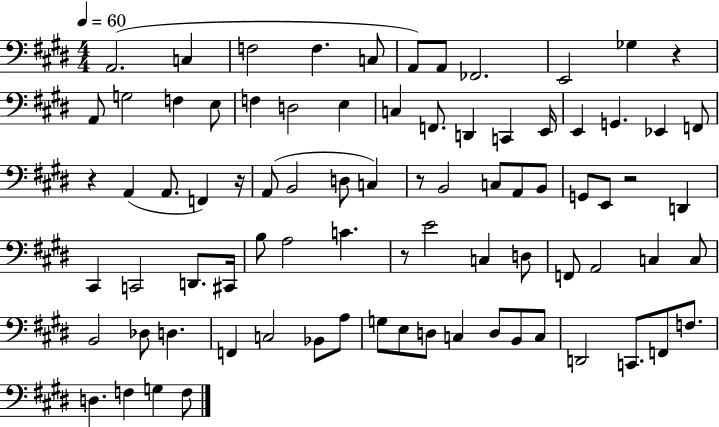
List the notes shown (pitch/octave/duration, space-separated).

A2/h. C3/q F3/h F3/q. C3/e A2/e A2/e Fb2/h. E2/h Gb3/q R/q A2/e G3/h F3/q E3/e F3/q D3/h E3/q C3/q F2/e. D2/q C2/q E2/s E2/q G2/q. Eb2/q F2/e R/q A2/q A2/e. F2/q R/s A2/e B2/h D3/e C3/q R/e B2/h C3/e A2/e B2/e G2/e E2/e R/h D2/q C#2/q C2/h D2/e. C#2/s B3/e A3/h C4/q. R/e E4/h C3/q D3/e F2/e A2/h C3/q C3/e B2/h Db3/e D3/q. F2/q C3/h Bb2/e A3/e G3/e E3/e D3/e C3/q D3/e B2/e C3/e D2/h C2/e. F2/e F3/e. D3/q. F3/q G3/q F3/e